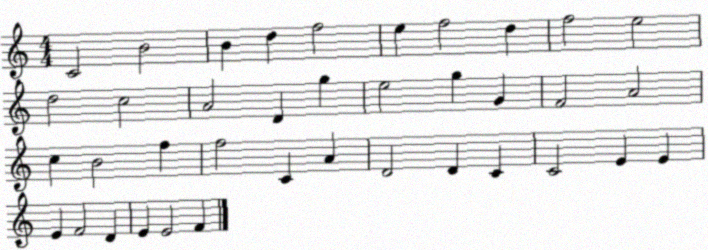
X:1
T:
M:4/4
L:1/8
K:C
C4 B4 | B2 d2 f4 | e2 f4 d2 | f4 e4 |
d4 c4 | A4 D2 g2 | e4 g2 G2 | F4 A4 |
c2 B4 f2 | f4 C2 A2 | D4 D2 C2 | C4 E2 E2 |
E2 F4 D2 | E2 E4 F2 |]